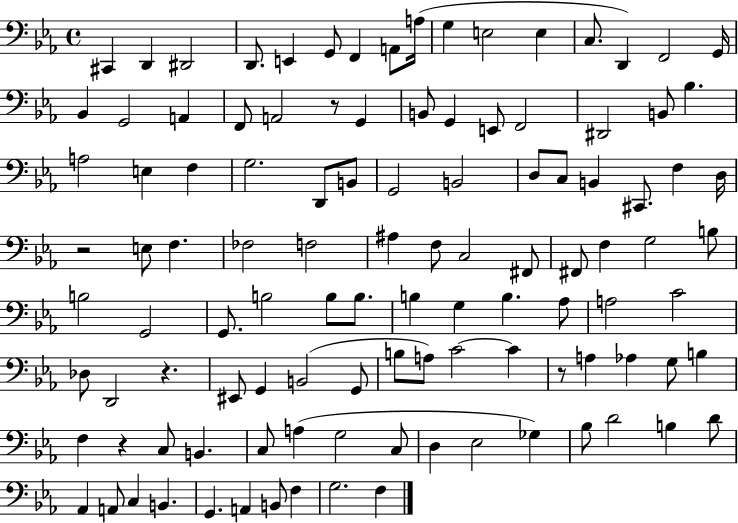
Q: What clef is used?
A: bass